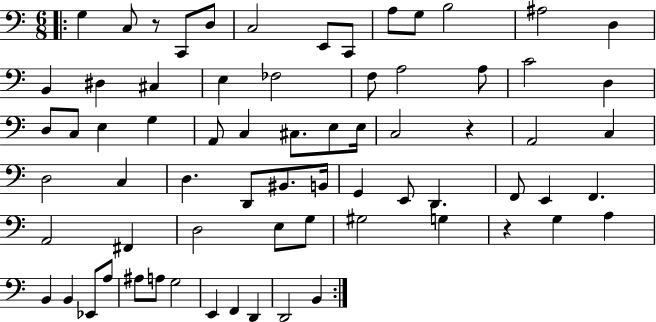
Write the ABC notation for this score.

X:1
T:
M:6/8
L:1/8
K:C clef=bass
|: G,2 C, z C,, D, | C,4 E,, C,, | A, G, B,4 | ^A,4 D,2 |
B,,2 ^D,2 ^C,2 | E,2 _F,4 | F, A,4 A, | C4 D,2 |
D, C, E,2 G,2 | A,, C,2 ^C,3/2 E, E,/2 | C,4 z2 | A,,4 C,2 |
D,4 C,2 | D,3 D,, ^B,,3/2 =B,,/2 | G,,2 E,, D,,3 | F,, E,,2 F,,3 |
A,,4 ^F,,2 | D,4 E, G, | ^G,4 =G,2 | z2 G,2 A,2 |
B,,2 B,,2 _E,, A, | ^A, =A, G,4 | E,,2 F,,2 D,,2 | D,,4 B,,2 :|